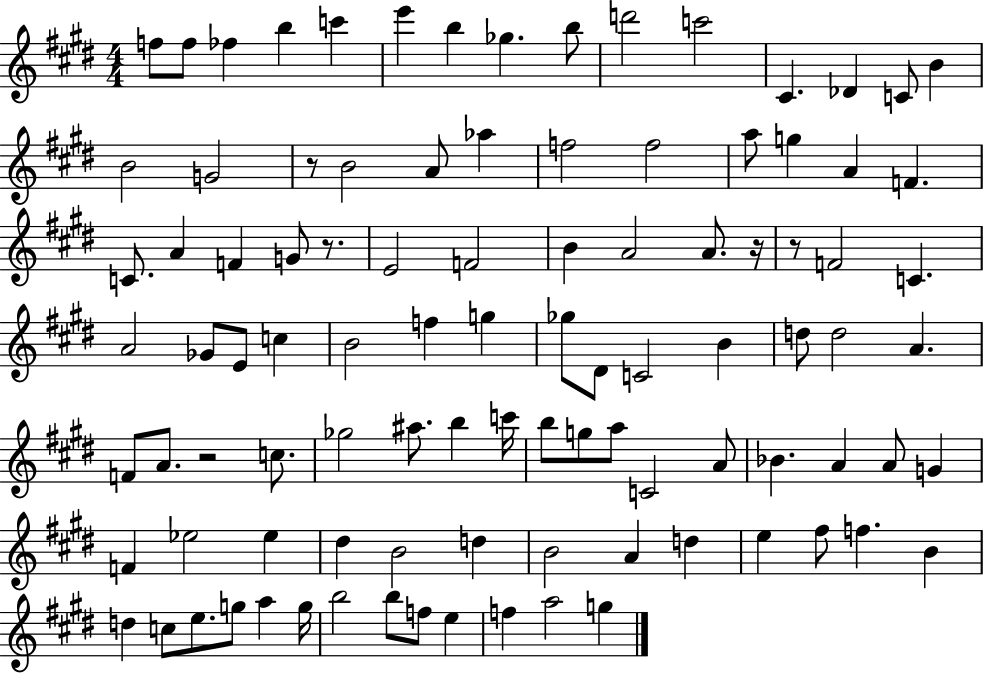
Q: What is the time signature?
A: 4/4